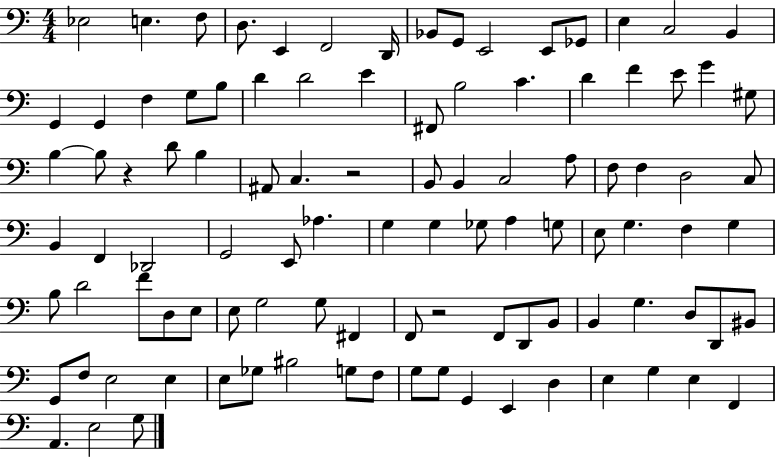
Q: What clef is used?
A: bass